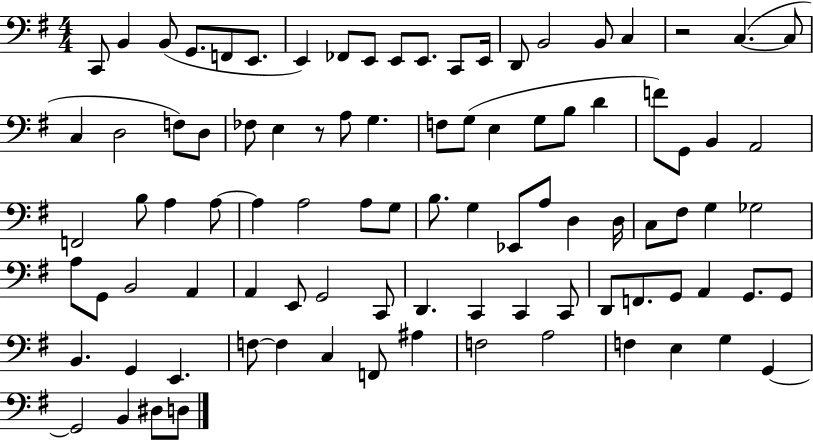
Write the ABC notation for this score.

X:1
T:
M:4/4
L:1/8
K:G clef=bass
C,, B,,2 (B,, G,,3/2 =F,, E,,3/2 | E,,2) _F,, E,, E,, E,,3/2 C,, E,,/2 | D,, B,,4 B,, C,2 | z4 (C,3- C, |
C,2 D,4 =F,) D, | _F, E,2 z A, G,3 | =F, (G, E,2 G, B, D2 | =F) G,, B,,2 A,,4 |
=F,,4 B, A,2 A,- | A,2 A,4 A, G, | B,3/2 G,2 _E,, A, D,2 D,/2 | C, F, G,2 _G,4 |
A, G,, B,,4 A,,2 | A,,2 E,, G,,4 C,, | D,,3 C,,2 C,,2 C,, | D,, =F,,3/2 G,, A,,2 G,,3/2 G,, |
B,,3 G,,2 E,,3 | =F,- =F,2 C,2 =F,, ^A,2 | =F,4 A,4 | =F,2 E,2 G,2 G,,2- |
G,,4 B,,2 ^D, =D, |]